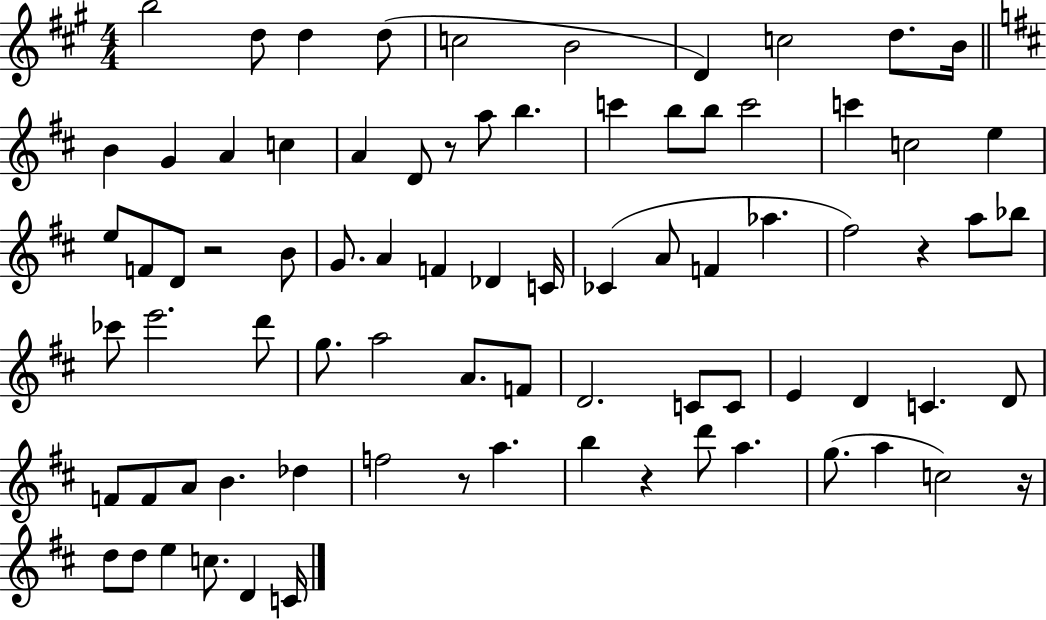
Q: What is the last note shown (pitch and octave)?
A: C4